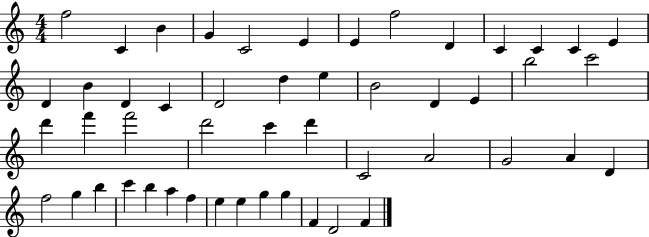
F5/h C4/q B4/q G4/q C4/h E4/q E4/q F5/h D4/q C4/q C4/q C4/q E4/q D4/q B4/q D4/q C4/q D4/h D5/q E5/q B4/h D4/q E4/q B5/h C6/h D6/q F6/q F6/h D6/h C6/q D6/q C4/h A4/h G4/h A4/q D4/q F5/h G5/q B5/q C6/q B5/q A5/q F5/q E5/q E5/q G5/q G5/q F4/q D4/h F4/q